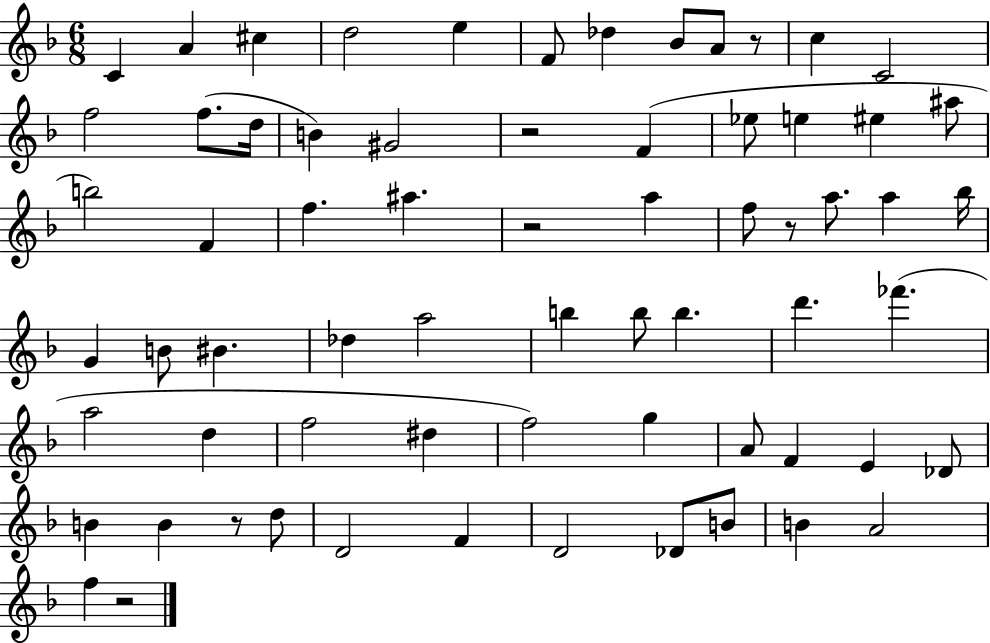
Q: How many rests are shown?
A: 6